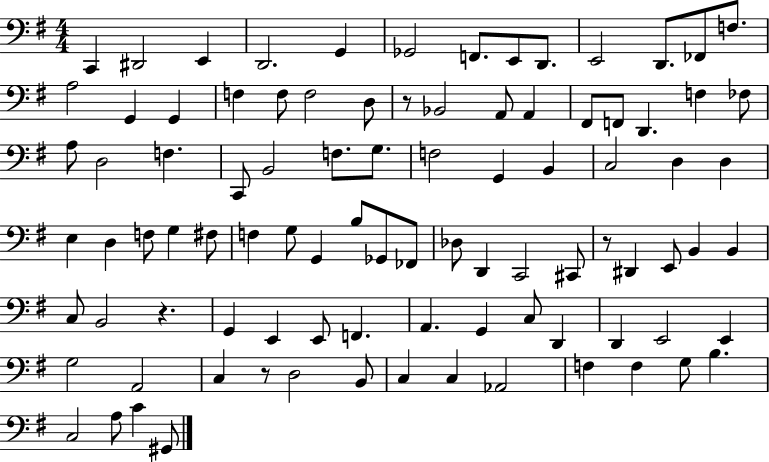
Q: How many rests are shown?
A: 4